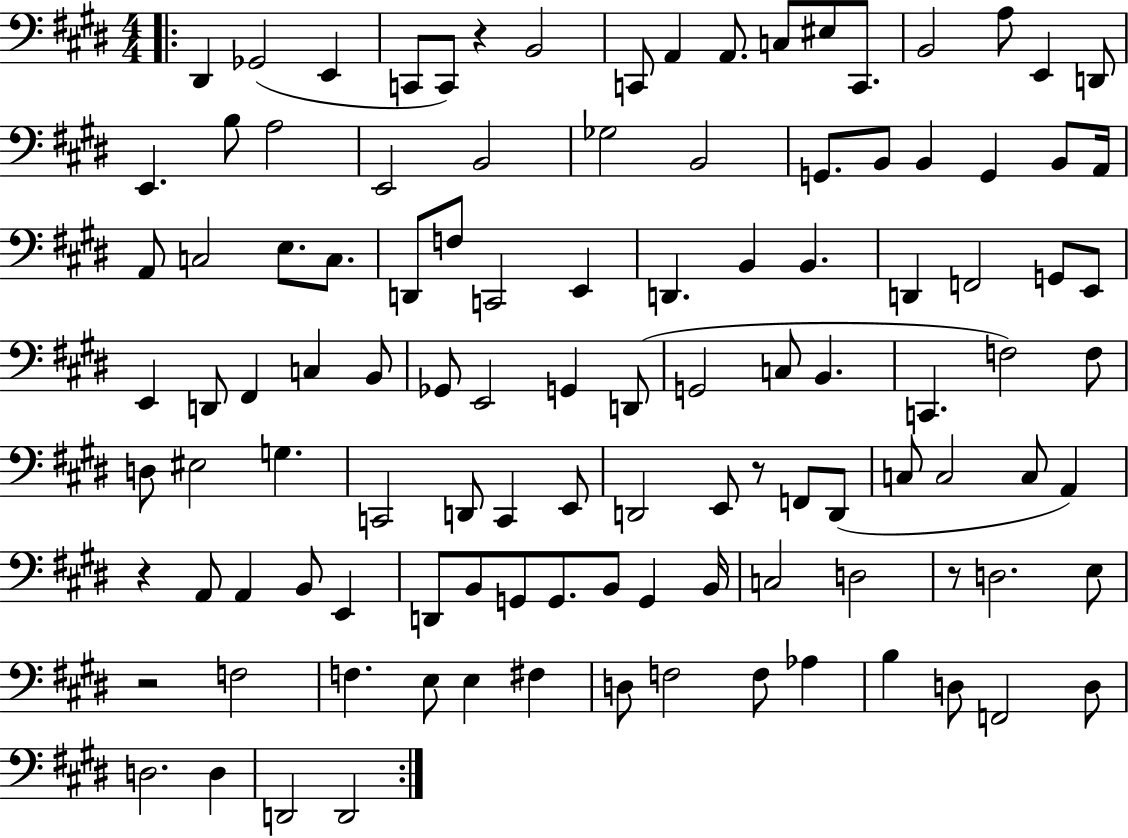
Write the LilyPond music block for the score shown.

{
  \clef bass
  \numericTimeSignature
  \time 4/4
  \key e \major
  \repeat volta 2 { \bar ".|:" dis,4 ges,2( e,4 | c,8 c,8) r4 b,2 | c,8 a,4 a,8. c8 eis8 c,8. | b,2 a8 e,4 d,8 | \break e,4. b8 a2 | e,2 b,2 | ges2 b,2 | g,8. b,8 b,4 g,4 b,8 a,16 | \break a,8 c2 e8. c8. | d,8 f8 c,2 e,4 | d,4. b,4 b,4. | d,4 f,2 g,8 e,8 | \break e,4 d,8 fis,4 c4 b,8 | ges,8 e,2 g,4 d,8( | g,2 c8 b,4. | c,4. f2) f8 | \break d8 eis2 g4. | c,2 d,8 c,4 e,8 | d,2 e,8 r8 f,8 d,8( | c8 c2 c8 a,4) | \break r4 a,8 a,4 b,8 e,4 | d,8 b,8 g,8 g,8. b,8 g,4 b,16 | c2 d2 | r8 d2. e8 | \break r2 f2 | f4. e8 e4 fis4 | d8 f2 f8 aes4 | b4 d8 f,2 d8 | \break d2. d4 | d,2 d,2 | }
}